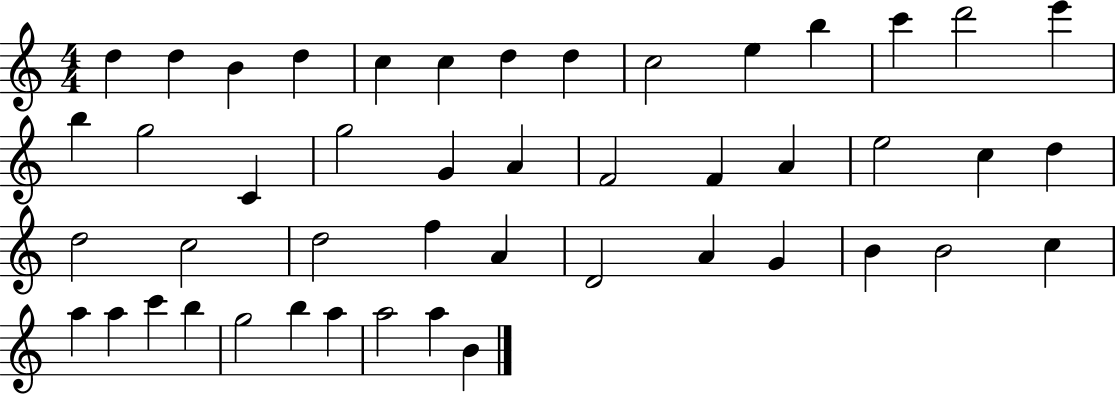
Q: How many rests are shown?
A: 0